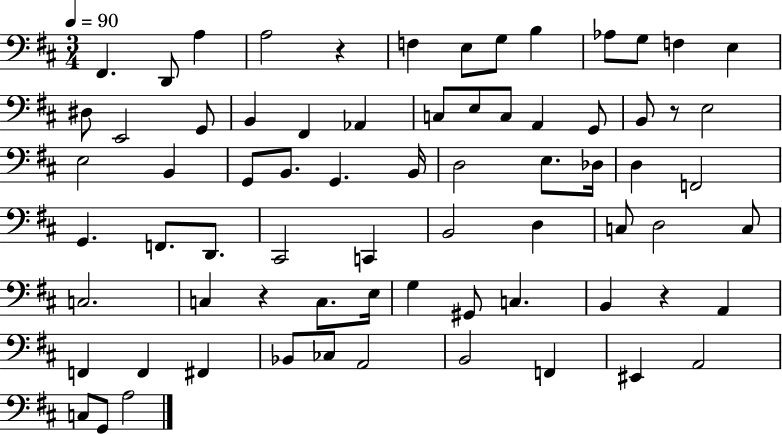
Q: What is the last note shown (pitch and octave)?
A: A3